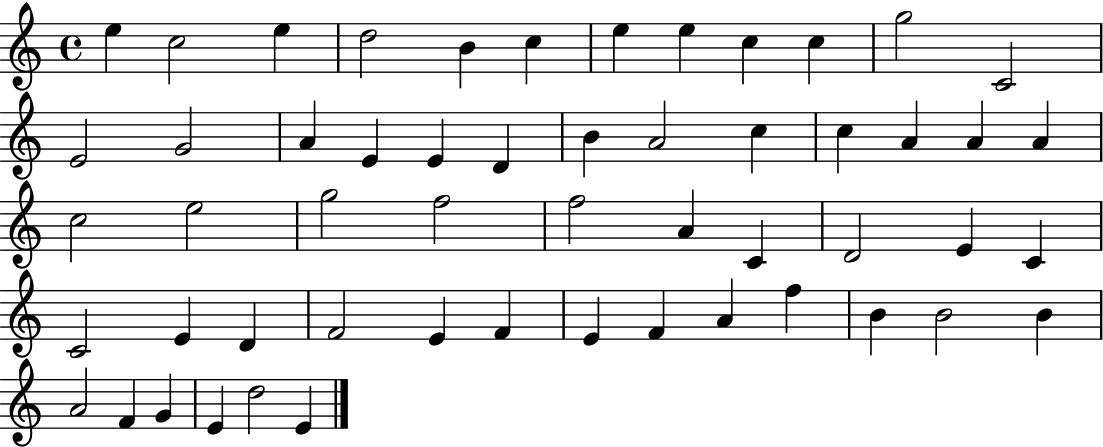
E5/q C5/h E5/q D5/h B4/q C5/q E5/q E5/q C5/q C5/q G5/h C4/h E4/h G4/h A4/q E4/q E4/q D4/q B4/q A4/h C5/q C5/q A4/q A4/q A4/q C5/h E5/h G5/h F5/h F5/h A4/q C4/q D4/h E4/q C4/q C4/h E4/q D4/q F4/h E4/q F4/q E4/q F4/q A4/q F5/q B4/q B4/h B4/q A4/h F4/q G4/q E4/q D5/h E4/q